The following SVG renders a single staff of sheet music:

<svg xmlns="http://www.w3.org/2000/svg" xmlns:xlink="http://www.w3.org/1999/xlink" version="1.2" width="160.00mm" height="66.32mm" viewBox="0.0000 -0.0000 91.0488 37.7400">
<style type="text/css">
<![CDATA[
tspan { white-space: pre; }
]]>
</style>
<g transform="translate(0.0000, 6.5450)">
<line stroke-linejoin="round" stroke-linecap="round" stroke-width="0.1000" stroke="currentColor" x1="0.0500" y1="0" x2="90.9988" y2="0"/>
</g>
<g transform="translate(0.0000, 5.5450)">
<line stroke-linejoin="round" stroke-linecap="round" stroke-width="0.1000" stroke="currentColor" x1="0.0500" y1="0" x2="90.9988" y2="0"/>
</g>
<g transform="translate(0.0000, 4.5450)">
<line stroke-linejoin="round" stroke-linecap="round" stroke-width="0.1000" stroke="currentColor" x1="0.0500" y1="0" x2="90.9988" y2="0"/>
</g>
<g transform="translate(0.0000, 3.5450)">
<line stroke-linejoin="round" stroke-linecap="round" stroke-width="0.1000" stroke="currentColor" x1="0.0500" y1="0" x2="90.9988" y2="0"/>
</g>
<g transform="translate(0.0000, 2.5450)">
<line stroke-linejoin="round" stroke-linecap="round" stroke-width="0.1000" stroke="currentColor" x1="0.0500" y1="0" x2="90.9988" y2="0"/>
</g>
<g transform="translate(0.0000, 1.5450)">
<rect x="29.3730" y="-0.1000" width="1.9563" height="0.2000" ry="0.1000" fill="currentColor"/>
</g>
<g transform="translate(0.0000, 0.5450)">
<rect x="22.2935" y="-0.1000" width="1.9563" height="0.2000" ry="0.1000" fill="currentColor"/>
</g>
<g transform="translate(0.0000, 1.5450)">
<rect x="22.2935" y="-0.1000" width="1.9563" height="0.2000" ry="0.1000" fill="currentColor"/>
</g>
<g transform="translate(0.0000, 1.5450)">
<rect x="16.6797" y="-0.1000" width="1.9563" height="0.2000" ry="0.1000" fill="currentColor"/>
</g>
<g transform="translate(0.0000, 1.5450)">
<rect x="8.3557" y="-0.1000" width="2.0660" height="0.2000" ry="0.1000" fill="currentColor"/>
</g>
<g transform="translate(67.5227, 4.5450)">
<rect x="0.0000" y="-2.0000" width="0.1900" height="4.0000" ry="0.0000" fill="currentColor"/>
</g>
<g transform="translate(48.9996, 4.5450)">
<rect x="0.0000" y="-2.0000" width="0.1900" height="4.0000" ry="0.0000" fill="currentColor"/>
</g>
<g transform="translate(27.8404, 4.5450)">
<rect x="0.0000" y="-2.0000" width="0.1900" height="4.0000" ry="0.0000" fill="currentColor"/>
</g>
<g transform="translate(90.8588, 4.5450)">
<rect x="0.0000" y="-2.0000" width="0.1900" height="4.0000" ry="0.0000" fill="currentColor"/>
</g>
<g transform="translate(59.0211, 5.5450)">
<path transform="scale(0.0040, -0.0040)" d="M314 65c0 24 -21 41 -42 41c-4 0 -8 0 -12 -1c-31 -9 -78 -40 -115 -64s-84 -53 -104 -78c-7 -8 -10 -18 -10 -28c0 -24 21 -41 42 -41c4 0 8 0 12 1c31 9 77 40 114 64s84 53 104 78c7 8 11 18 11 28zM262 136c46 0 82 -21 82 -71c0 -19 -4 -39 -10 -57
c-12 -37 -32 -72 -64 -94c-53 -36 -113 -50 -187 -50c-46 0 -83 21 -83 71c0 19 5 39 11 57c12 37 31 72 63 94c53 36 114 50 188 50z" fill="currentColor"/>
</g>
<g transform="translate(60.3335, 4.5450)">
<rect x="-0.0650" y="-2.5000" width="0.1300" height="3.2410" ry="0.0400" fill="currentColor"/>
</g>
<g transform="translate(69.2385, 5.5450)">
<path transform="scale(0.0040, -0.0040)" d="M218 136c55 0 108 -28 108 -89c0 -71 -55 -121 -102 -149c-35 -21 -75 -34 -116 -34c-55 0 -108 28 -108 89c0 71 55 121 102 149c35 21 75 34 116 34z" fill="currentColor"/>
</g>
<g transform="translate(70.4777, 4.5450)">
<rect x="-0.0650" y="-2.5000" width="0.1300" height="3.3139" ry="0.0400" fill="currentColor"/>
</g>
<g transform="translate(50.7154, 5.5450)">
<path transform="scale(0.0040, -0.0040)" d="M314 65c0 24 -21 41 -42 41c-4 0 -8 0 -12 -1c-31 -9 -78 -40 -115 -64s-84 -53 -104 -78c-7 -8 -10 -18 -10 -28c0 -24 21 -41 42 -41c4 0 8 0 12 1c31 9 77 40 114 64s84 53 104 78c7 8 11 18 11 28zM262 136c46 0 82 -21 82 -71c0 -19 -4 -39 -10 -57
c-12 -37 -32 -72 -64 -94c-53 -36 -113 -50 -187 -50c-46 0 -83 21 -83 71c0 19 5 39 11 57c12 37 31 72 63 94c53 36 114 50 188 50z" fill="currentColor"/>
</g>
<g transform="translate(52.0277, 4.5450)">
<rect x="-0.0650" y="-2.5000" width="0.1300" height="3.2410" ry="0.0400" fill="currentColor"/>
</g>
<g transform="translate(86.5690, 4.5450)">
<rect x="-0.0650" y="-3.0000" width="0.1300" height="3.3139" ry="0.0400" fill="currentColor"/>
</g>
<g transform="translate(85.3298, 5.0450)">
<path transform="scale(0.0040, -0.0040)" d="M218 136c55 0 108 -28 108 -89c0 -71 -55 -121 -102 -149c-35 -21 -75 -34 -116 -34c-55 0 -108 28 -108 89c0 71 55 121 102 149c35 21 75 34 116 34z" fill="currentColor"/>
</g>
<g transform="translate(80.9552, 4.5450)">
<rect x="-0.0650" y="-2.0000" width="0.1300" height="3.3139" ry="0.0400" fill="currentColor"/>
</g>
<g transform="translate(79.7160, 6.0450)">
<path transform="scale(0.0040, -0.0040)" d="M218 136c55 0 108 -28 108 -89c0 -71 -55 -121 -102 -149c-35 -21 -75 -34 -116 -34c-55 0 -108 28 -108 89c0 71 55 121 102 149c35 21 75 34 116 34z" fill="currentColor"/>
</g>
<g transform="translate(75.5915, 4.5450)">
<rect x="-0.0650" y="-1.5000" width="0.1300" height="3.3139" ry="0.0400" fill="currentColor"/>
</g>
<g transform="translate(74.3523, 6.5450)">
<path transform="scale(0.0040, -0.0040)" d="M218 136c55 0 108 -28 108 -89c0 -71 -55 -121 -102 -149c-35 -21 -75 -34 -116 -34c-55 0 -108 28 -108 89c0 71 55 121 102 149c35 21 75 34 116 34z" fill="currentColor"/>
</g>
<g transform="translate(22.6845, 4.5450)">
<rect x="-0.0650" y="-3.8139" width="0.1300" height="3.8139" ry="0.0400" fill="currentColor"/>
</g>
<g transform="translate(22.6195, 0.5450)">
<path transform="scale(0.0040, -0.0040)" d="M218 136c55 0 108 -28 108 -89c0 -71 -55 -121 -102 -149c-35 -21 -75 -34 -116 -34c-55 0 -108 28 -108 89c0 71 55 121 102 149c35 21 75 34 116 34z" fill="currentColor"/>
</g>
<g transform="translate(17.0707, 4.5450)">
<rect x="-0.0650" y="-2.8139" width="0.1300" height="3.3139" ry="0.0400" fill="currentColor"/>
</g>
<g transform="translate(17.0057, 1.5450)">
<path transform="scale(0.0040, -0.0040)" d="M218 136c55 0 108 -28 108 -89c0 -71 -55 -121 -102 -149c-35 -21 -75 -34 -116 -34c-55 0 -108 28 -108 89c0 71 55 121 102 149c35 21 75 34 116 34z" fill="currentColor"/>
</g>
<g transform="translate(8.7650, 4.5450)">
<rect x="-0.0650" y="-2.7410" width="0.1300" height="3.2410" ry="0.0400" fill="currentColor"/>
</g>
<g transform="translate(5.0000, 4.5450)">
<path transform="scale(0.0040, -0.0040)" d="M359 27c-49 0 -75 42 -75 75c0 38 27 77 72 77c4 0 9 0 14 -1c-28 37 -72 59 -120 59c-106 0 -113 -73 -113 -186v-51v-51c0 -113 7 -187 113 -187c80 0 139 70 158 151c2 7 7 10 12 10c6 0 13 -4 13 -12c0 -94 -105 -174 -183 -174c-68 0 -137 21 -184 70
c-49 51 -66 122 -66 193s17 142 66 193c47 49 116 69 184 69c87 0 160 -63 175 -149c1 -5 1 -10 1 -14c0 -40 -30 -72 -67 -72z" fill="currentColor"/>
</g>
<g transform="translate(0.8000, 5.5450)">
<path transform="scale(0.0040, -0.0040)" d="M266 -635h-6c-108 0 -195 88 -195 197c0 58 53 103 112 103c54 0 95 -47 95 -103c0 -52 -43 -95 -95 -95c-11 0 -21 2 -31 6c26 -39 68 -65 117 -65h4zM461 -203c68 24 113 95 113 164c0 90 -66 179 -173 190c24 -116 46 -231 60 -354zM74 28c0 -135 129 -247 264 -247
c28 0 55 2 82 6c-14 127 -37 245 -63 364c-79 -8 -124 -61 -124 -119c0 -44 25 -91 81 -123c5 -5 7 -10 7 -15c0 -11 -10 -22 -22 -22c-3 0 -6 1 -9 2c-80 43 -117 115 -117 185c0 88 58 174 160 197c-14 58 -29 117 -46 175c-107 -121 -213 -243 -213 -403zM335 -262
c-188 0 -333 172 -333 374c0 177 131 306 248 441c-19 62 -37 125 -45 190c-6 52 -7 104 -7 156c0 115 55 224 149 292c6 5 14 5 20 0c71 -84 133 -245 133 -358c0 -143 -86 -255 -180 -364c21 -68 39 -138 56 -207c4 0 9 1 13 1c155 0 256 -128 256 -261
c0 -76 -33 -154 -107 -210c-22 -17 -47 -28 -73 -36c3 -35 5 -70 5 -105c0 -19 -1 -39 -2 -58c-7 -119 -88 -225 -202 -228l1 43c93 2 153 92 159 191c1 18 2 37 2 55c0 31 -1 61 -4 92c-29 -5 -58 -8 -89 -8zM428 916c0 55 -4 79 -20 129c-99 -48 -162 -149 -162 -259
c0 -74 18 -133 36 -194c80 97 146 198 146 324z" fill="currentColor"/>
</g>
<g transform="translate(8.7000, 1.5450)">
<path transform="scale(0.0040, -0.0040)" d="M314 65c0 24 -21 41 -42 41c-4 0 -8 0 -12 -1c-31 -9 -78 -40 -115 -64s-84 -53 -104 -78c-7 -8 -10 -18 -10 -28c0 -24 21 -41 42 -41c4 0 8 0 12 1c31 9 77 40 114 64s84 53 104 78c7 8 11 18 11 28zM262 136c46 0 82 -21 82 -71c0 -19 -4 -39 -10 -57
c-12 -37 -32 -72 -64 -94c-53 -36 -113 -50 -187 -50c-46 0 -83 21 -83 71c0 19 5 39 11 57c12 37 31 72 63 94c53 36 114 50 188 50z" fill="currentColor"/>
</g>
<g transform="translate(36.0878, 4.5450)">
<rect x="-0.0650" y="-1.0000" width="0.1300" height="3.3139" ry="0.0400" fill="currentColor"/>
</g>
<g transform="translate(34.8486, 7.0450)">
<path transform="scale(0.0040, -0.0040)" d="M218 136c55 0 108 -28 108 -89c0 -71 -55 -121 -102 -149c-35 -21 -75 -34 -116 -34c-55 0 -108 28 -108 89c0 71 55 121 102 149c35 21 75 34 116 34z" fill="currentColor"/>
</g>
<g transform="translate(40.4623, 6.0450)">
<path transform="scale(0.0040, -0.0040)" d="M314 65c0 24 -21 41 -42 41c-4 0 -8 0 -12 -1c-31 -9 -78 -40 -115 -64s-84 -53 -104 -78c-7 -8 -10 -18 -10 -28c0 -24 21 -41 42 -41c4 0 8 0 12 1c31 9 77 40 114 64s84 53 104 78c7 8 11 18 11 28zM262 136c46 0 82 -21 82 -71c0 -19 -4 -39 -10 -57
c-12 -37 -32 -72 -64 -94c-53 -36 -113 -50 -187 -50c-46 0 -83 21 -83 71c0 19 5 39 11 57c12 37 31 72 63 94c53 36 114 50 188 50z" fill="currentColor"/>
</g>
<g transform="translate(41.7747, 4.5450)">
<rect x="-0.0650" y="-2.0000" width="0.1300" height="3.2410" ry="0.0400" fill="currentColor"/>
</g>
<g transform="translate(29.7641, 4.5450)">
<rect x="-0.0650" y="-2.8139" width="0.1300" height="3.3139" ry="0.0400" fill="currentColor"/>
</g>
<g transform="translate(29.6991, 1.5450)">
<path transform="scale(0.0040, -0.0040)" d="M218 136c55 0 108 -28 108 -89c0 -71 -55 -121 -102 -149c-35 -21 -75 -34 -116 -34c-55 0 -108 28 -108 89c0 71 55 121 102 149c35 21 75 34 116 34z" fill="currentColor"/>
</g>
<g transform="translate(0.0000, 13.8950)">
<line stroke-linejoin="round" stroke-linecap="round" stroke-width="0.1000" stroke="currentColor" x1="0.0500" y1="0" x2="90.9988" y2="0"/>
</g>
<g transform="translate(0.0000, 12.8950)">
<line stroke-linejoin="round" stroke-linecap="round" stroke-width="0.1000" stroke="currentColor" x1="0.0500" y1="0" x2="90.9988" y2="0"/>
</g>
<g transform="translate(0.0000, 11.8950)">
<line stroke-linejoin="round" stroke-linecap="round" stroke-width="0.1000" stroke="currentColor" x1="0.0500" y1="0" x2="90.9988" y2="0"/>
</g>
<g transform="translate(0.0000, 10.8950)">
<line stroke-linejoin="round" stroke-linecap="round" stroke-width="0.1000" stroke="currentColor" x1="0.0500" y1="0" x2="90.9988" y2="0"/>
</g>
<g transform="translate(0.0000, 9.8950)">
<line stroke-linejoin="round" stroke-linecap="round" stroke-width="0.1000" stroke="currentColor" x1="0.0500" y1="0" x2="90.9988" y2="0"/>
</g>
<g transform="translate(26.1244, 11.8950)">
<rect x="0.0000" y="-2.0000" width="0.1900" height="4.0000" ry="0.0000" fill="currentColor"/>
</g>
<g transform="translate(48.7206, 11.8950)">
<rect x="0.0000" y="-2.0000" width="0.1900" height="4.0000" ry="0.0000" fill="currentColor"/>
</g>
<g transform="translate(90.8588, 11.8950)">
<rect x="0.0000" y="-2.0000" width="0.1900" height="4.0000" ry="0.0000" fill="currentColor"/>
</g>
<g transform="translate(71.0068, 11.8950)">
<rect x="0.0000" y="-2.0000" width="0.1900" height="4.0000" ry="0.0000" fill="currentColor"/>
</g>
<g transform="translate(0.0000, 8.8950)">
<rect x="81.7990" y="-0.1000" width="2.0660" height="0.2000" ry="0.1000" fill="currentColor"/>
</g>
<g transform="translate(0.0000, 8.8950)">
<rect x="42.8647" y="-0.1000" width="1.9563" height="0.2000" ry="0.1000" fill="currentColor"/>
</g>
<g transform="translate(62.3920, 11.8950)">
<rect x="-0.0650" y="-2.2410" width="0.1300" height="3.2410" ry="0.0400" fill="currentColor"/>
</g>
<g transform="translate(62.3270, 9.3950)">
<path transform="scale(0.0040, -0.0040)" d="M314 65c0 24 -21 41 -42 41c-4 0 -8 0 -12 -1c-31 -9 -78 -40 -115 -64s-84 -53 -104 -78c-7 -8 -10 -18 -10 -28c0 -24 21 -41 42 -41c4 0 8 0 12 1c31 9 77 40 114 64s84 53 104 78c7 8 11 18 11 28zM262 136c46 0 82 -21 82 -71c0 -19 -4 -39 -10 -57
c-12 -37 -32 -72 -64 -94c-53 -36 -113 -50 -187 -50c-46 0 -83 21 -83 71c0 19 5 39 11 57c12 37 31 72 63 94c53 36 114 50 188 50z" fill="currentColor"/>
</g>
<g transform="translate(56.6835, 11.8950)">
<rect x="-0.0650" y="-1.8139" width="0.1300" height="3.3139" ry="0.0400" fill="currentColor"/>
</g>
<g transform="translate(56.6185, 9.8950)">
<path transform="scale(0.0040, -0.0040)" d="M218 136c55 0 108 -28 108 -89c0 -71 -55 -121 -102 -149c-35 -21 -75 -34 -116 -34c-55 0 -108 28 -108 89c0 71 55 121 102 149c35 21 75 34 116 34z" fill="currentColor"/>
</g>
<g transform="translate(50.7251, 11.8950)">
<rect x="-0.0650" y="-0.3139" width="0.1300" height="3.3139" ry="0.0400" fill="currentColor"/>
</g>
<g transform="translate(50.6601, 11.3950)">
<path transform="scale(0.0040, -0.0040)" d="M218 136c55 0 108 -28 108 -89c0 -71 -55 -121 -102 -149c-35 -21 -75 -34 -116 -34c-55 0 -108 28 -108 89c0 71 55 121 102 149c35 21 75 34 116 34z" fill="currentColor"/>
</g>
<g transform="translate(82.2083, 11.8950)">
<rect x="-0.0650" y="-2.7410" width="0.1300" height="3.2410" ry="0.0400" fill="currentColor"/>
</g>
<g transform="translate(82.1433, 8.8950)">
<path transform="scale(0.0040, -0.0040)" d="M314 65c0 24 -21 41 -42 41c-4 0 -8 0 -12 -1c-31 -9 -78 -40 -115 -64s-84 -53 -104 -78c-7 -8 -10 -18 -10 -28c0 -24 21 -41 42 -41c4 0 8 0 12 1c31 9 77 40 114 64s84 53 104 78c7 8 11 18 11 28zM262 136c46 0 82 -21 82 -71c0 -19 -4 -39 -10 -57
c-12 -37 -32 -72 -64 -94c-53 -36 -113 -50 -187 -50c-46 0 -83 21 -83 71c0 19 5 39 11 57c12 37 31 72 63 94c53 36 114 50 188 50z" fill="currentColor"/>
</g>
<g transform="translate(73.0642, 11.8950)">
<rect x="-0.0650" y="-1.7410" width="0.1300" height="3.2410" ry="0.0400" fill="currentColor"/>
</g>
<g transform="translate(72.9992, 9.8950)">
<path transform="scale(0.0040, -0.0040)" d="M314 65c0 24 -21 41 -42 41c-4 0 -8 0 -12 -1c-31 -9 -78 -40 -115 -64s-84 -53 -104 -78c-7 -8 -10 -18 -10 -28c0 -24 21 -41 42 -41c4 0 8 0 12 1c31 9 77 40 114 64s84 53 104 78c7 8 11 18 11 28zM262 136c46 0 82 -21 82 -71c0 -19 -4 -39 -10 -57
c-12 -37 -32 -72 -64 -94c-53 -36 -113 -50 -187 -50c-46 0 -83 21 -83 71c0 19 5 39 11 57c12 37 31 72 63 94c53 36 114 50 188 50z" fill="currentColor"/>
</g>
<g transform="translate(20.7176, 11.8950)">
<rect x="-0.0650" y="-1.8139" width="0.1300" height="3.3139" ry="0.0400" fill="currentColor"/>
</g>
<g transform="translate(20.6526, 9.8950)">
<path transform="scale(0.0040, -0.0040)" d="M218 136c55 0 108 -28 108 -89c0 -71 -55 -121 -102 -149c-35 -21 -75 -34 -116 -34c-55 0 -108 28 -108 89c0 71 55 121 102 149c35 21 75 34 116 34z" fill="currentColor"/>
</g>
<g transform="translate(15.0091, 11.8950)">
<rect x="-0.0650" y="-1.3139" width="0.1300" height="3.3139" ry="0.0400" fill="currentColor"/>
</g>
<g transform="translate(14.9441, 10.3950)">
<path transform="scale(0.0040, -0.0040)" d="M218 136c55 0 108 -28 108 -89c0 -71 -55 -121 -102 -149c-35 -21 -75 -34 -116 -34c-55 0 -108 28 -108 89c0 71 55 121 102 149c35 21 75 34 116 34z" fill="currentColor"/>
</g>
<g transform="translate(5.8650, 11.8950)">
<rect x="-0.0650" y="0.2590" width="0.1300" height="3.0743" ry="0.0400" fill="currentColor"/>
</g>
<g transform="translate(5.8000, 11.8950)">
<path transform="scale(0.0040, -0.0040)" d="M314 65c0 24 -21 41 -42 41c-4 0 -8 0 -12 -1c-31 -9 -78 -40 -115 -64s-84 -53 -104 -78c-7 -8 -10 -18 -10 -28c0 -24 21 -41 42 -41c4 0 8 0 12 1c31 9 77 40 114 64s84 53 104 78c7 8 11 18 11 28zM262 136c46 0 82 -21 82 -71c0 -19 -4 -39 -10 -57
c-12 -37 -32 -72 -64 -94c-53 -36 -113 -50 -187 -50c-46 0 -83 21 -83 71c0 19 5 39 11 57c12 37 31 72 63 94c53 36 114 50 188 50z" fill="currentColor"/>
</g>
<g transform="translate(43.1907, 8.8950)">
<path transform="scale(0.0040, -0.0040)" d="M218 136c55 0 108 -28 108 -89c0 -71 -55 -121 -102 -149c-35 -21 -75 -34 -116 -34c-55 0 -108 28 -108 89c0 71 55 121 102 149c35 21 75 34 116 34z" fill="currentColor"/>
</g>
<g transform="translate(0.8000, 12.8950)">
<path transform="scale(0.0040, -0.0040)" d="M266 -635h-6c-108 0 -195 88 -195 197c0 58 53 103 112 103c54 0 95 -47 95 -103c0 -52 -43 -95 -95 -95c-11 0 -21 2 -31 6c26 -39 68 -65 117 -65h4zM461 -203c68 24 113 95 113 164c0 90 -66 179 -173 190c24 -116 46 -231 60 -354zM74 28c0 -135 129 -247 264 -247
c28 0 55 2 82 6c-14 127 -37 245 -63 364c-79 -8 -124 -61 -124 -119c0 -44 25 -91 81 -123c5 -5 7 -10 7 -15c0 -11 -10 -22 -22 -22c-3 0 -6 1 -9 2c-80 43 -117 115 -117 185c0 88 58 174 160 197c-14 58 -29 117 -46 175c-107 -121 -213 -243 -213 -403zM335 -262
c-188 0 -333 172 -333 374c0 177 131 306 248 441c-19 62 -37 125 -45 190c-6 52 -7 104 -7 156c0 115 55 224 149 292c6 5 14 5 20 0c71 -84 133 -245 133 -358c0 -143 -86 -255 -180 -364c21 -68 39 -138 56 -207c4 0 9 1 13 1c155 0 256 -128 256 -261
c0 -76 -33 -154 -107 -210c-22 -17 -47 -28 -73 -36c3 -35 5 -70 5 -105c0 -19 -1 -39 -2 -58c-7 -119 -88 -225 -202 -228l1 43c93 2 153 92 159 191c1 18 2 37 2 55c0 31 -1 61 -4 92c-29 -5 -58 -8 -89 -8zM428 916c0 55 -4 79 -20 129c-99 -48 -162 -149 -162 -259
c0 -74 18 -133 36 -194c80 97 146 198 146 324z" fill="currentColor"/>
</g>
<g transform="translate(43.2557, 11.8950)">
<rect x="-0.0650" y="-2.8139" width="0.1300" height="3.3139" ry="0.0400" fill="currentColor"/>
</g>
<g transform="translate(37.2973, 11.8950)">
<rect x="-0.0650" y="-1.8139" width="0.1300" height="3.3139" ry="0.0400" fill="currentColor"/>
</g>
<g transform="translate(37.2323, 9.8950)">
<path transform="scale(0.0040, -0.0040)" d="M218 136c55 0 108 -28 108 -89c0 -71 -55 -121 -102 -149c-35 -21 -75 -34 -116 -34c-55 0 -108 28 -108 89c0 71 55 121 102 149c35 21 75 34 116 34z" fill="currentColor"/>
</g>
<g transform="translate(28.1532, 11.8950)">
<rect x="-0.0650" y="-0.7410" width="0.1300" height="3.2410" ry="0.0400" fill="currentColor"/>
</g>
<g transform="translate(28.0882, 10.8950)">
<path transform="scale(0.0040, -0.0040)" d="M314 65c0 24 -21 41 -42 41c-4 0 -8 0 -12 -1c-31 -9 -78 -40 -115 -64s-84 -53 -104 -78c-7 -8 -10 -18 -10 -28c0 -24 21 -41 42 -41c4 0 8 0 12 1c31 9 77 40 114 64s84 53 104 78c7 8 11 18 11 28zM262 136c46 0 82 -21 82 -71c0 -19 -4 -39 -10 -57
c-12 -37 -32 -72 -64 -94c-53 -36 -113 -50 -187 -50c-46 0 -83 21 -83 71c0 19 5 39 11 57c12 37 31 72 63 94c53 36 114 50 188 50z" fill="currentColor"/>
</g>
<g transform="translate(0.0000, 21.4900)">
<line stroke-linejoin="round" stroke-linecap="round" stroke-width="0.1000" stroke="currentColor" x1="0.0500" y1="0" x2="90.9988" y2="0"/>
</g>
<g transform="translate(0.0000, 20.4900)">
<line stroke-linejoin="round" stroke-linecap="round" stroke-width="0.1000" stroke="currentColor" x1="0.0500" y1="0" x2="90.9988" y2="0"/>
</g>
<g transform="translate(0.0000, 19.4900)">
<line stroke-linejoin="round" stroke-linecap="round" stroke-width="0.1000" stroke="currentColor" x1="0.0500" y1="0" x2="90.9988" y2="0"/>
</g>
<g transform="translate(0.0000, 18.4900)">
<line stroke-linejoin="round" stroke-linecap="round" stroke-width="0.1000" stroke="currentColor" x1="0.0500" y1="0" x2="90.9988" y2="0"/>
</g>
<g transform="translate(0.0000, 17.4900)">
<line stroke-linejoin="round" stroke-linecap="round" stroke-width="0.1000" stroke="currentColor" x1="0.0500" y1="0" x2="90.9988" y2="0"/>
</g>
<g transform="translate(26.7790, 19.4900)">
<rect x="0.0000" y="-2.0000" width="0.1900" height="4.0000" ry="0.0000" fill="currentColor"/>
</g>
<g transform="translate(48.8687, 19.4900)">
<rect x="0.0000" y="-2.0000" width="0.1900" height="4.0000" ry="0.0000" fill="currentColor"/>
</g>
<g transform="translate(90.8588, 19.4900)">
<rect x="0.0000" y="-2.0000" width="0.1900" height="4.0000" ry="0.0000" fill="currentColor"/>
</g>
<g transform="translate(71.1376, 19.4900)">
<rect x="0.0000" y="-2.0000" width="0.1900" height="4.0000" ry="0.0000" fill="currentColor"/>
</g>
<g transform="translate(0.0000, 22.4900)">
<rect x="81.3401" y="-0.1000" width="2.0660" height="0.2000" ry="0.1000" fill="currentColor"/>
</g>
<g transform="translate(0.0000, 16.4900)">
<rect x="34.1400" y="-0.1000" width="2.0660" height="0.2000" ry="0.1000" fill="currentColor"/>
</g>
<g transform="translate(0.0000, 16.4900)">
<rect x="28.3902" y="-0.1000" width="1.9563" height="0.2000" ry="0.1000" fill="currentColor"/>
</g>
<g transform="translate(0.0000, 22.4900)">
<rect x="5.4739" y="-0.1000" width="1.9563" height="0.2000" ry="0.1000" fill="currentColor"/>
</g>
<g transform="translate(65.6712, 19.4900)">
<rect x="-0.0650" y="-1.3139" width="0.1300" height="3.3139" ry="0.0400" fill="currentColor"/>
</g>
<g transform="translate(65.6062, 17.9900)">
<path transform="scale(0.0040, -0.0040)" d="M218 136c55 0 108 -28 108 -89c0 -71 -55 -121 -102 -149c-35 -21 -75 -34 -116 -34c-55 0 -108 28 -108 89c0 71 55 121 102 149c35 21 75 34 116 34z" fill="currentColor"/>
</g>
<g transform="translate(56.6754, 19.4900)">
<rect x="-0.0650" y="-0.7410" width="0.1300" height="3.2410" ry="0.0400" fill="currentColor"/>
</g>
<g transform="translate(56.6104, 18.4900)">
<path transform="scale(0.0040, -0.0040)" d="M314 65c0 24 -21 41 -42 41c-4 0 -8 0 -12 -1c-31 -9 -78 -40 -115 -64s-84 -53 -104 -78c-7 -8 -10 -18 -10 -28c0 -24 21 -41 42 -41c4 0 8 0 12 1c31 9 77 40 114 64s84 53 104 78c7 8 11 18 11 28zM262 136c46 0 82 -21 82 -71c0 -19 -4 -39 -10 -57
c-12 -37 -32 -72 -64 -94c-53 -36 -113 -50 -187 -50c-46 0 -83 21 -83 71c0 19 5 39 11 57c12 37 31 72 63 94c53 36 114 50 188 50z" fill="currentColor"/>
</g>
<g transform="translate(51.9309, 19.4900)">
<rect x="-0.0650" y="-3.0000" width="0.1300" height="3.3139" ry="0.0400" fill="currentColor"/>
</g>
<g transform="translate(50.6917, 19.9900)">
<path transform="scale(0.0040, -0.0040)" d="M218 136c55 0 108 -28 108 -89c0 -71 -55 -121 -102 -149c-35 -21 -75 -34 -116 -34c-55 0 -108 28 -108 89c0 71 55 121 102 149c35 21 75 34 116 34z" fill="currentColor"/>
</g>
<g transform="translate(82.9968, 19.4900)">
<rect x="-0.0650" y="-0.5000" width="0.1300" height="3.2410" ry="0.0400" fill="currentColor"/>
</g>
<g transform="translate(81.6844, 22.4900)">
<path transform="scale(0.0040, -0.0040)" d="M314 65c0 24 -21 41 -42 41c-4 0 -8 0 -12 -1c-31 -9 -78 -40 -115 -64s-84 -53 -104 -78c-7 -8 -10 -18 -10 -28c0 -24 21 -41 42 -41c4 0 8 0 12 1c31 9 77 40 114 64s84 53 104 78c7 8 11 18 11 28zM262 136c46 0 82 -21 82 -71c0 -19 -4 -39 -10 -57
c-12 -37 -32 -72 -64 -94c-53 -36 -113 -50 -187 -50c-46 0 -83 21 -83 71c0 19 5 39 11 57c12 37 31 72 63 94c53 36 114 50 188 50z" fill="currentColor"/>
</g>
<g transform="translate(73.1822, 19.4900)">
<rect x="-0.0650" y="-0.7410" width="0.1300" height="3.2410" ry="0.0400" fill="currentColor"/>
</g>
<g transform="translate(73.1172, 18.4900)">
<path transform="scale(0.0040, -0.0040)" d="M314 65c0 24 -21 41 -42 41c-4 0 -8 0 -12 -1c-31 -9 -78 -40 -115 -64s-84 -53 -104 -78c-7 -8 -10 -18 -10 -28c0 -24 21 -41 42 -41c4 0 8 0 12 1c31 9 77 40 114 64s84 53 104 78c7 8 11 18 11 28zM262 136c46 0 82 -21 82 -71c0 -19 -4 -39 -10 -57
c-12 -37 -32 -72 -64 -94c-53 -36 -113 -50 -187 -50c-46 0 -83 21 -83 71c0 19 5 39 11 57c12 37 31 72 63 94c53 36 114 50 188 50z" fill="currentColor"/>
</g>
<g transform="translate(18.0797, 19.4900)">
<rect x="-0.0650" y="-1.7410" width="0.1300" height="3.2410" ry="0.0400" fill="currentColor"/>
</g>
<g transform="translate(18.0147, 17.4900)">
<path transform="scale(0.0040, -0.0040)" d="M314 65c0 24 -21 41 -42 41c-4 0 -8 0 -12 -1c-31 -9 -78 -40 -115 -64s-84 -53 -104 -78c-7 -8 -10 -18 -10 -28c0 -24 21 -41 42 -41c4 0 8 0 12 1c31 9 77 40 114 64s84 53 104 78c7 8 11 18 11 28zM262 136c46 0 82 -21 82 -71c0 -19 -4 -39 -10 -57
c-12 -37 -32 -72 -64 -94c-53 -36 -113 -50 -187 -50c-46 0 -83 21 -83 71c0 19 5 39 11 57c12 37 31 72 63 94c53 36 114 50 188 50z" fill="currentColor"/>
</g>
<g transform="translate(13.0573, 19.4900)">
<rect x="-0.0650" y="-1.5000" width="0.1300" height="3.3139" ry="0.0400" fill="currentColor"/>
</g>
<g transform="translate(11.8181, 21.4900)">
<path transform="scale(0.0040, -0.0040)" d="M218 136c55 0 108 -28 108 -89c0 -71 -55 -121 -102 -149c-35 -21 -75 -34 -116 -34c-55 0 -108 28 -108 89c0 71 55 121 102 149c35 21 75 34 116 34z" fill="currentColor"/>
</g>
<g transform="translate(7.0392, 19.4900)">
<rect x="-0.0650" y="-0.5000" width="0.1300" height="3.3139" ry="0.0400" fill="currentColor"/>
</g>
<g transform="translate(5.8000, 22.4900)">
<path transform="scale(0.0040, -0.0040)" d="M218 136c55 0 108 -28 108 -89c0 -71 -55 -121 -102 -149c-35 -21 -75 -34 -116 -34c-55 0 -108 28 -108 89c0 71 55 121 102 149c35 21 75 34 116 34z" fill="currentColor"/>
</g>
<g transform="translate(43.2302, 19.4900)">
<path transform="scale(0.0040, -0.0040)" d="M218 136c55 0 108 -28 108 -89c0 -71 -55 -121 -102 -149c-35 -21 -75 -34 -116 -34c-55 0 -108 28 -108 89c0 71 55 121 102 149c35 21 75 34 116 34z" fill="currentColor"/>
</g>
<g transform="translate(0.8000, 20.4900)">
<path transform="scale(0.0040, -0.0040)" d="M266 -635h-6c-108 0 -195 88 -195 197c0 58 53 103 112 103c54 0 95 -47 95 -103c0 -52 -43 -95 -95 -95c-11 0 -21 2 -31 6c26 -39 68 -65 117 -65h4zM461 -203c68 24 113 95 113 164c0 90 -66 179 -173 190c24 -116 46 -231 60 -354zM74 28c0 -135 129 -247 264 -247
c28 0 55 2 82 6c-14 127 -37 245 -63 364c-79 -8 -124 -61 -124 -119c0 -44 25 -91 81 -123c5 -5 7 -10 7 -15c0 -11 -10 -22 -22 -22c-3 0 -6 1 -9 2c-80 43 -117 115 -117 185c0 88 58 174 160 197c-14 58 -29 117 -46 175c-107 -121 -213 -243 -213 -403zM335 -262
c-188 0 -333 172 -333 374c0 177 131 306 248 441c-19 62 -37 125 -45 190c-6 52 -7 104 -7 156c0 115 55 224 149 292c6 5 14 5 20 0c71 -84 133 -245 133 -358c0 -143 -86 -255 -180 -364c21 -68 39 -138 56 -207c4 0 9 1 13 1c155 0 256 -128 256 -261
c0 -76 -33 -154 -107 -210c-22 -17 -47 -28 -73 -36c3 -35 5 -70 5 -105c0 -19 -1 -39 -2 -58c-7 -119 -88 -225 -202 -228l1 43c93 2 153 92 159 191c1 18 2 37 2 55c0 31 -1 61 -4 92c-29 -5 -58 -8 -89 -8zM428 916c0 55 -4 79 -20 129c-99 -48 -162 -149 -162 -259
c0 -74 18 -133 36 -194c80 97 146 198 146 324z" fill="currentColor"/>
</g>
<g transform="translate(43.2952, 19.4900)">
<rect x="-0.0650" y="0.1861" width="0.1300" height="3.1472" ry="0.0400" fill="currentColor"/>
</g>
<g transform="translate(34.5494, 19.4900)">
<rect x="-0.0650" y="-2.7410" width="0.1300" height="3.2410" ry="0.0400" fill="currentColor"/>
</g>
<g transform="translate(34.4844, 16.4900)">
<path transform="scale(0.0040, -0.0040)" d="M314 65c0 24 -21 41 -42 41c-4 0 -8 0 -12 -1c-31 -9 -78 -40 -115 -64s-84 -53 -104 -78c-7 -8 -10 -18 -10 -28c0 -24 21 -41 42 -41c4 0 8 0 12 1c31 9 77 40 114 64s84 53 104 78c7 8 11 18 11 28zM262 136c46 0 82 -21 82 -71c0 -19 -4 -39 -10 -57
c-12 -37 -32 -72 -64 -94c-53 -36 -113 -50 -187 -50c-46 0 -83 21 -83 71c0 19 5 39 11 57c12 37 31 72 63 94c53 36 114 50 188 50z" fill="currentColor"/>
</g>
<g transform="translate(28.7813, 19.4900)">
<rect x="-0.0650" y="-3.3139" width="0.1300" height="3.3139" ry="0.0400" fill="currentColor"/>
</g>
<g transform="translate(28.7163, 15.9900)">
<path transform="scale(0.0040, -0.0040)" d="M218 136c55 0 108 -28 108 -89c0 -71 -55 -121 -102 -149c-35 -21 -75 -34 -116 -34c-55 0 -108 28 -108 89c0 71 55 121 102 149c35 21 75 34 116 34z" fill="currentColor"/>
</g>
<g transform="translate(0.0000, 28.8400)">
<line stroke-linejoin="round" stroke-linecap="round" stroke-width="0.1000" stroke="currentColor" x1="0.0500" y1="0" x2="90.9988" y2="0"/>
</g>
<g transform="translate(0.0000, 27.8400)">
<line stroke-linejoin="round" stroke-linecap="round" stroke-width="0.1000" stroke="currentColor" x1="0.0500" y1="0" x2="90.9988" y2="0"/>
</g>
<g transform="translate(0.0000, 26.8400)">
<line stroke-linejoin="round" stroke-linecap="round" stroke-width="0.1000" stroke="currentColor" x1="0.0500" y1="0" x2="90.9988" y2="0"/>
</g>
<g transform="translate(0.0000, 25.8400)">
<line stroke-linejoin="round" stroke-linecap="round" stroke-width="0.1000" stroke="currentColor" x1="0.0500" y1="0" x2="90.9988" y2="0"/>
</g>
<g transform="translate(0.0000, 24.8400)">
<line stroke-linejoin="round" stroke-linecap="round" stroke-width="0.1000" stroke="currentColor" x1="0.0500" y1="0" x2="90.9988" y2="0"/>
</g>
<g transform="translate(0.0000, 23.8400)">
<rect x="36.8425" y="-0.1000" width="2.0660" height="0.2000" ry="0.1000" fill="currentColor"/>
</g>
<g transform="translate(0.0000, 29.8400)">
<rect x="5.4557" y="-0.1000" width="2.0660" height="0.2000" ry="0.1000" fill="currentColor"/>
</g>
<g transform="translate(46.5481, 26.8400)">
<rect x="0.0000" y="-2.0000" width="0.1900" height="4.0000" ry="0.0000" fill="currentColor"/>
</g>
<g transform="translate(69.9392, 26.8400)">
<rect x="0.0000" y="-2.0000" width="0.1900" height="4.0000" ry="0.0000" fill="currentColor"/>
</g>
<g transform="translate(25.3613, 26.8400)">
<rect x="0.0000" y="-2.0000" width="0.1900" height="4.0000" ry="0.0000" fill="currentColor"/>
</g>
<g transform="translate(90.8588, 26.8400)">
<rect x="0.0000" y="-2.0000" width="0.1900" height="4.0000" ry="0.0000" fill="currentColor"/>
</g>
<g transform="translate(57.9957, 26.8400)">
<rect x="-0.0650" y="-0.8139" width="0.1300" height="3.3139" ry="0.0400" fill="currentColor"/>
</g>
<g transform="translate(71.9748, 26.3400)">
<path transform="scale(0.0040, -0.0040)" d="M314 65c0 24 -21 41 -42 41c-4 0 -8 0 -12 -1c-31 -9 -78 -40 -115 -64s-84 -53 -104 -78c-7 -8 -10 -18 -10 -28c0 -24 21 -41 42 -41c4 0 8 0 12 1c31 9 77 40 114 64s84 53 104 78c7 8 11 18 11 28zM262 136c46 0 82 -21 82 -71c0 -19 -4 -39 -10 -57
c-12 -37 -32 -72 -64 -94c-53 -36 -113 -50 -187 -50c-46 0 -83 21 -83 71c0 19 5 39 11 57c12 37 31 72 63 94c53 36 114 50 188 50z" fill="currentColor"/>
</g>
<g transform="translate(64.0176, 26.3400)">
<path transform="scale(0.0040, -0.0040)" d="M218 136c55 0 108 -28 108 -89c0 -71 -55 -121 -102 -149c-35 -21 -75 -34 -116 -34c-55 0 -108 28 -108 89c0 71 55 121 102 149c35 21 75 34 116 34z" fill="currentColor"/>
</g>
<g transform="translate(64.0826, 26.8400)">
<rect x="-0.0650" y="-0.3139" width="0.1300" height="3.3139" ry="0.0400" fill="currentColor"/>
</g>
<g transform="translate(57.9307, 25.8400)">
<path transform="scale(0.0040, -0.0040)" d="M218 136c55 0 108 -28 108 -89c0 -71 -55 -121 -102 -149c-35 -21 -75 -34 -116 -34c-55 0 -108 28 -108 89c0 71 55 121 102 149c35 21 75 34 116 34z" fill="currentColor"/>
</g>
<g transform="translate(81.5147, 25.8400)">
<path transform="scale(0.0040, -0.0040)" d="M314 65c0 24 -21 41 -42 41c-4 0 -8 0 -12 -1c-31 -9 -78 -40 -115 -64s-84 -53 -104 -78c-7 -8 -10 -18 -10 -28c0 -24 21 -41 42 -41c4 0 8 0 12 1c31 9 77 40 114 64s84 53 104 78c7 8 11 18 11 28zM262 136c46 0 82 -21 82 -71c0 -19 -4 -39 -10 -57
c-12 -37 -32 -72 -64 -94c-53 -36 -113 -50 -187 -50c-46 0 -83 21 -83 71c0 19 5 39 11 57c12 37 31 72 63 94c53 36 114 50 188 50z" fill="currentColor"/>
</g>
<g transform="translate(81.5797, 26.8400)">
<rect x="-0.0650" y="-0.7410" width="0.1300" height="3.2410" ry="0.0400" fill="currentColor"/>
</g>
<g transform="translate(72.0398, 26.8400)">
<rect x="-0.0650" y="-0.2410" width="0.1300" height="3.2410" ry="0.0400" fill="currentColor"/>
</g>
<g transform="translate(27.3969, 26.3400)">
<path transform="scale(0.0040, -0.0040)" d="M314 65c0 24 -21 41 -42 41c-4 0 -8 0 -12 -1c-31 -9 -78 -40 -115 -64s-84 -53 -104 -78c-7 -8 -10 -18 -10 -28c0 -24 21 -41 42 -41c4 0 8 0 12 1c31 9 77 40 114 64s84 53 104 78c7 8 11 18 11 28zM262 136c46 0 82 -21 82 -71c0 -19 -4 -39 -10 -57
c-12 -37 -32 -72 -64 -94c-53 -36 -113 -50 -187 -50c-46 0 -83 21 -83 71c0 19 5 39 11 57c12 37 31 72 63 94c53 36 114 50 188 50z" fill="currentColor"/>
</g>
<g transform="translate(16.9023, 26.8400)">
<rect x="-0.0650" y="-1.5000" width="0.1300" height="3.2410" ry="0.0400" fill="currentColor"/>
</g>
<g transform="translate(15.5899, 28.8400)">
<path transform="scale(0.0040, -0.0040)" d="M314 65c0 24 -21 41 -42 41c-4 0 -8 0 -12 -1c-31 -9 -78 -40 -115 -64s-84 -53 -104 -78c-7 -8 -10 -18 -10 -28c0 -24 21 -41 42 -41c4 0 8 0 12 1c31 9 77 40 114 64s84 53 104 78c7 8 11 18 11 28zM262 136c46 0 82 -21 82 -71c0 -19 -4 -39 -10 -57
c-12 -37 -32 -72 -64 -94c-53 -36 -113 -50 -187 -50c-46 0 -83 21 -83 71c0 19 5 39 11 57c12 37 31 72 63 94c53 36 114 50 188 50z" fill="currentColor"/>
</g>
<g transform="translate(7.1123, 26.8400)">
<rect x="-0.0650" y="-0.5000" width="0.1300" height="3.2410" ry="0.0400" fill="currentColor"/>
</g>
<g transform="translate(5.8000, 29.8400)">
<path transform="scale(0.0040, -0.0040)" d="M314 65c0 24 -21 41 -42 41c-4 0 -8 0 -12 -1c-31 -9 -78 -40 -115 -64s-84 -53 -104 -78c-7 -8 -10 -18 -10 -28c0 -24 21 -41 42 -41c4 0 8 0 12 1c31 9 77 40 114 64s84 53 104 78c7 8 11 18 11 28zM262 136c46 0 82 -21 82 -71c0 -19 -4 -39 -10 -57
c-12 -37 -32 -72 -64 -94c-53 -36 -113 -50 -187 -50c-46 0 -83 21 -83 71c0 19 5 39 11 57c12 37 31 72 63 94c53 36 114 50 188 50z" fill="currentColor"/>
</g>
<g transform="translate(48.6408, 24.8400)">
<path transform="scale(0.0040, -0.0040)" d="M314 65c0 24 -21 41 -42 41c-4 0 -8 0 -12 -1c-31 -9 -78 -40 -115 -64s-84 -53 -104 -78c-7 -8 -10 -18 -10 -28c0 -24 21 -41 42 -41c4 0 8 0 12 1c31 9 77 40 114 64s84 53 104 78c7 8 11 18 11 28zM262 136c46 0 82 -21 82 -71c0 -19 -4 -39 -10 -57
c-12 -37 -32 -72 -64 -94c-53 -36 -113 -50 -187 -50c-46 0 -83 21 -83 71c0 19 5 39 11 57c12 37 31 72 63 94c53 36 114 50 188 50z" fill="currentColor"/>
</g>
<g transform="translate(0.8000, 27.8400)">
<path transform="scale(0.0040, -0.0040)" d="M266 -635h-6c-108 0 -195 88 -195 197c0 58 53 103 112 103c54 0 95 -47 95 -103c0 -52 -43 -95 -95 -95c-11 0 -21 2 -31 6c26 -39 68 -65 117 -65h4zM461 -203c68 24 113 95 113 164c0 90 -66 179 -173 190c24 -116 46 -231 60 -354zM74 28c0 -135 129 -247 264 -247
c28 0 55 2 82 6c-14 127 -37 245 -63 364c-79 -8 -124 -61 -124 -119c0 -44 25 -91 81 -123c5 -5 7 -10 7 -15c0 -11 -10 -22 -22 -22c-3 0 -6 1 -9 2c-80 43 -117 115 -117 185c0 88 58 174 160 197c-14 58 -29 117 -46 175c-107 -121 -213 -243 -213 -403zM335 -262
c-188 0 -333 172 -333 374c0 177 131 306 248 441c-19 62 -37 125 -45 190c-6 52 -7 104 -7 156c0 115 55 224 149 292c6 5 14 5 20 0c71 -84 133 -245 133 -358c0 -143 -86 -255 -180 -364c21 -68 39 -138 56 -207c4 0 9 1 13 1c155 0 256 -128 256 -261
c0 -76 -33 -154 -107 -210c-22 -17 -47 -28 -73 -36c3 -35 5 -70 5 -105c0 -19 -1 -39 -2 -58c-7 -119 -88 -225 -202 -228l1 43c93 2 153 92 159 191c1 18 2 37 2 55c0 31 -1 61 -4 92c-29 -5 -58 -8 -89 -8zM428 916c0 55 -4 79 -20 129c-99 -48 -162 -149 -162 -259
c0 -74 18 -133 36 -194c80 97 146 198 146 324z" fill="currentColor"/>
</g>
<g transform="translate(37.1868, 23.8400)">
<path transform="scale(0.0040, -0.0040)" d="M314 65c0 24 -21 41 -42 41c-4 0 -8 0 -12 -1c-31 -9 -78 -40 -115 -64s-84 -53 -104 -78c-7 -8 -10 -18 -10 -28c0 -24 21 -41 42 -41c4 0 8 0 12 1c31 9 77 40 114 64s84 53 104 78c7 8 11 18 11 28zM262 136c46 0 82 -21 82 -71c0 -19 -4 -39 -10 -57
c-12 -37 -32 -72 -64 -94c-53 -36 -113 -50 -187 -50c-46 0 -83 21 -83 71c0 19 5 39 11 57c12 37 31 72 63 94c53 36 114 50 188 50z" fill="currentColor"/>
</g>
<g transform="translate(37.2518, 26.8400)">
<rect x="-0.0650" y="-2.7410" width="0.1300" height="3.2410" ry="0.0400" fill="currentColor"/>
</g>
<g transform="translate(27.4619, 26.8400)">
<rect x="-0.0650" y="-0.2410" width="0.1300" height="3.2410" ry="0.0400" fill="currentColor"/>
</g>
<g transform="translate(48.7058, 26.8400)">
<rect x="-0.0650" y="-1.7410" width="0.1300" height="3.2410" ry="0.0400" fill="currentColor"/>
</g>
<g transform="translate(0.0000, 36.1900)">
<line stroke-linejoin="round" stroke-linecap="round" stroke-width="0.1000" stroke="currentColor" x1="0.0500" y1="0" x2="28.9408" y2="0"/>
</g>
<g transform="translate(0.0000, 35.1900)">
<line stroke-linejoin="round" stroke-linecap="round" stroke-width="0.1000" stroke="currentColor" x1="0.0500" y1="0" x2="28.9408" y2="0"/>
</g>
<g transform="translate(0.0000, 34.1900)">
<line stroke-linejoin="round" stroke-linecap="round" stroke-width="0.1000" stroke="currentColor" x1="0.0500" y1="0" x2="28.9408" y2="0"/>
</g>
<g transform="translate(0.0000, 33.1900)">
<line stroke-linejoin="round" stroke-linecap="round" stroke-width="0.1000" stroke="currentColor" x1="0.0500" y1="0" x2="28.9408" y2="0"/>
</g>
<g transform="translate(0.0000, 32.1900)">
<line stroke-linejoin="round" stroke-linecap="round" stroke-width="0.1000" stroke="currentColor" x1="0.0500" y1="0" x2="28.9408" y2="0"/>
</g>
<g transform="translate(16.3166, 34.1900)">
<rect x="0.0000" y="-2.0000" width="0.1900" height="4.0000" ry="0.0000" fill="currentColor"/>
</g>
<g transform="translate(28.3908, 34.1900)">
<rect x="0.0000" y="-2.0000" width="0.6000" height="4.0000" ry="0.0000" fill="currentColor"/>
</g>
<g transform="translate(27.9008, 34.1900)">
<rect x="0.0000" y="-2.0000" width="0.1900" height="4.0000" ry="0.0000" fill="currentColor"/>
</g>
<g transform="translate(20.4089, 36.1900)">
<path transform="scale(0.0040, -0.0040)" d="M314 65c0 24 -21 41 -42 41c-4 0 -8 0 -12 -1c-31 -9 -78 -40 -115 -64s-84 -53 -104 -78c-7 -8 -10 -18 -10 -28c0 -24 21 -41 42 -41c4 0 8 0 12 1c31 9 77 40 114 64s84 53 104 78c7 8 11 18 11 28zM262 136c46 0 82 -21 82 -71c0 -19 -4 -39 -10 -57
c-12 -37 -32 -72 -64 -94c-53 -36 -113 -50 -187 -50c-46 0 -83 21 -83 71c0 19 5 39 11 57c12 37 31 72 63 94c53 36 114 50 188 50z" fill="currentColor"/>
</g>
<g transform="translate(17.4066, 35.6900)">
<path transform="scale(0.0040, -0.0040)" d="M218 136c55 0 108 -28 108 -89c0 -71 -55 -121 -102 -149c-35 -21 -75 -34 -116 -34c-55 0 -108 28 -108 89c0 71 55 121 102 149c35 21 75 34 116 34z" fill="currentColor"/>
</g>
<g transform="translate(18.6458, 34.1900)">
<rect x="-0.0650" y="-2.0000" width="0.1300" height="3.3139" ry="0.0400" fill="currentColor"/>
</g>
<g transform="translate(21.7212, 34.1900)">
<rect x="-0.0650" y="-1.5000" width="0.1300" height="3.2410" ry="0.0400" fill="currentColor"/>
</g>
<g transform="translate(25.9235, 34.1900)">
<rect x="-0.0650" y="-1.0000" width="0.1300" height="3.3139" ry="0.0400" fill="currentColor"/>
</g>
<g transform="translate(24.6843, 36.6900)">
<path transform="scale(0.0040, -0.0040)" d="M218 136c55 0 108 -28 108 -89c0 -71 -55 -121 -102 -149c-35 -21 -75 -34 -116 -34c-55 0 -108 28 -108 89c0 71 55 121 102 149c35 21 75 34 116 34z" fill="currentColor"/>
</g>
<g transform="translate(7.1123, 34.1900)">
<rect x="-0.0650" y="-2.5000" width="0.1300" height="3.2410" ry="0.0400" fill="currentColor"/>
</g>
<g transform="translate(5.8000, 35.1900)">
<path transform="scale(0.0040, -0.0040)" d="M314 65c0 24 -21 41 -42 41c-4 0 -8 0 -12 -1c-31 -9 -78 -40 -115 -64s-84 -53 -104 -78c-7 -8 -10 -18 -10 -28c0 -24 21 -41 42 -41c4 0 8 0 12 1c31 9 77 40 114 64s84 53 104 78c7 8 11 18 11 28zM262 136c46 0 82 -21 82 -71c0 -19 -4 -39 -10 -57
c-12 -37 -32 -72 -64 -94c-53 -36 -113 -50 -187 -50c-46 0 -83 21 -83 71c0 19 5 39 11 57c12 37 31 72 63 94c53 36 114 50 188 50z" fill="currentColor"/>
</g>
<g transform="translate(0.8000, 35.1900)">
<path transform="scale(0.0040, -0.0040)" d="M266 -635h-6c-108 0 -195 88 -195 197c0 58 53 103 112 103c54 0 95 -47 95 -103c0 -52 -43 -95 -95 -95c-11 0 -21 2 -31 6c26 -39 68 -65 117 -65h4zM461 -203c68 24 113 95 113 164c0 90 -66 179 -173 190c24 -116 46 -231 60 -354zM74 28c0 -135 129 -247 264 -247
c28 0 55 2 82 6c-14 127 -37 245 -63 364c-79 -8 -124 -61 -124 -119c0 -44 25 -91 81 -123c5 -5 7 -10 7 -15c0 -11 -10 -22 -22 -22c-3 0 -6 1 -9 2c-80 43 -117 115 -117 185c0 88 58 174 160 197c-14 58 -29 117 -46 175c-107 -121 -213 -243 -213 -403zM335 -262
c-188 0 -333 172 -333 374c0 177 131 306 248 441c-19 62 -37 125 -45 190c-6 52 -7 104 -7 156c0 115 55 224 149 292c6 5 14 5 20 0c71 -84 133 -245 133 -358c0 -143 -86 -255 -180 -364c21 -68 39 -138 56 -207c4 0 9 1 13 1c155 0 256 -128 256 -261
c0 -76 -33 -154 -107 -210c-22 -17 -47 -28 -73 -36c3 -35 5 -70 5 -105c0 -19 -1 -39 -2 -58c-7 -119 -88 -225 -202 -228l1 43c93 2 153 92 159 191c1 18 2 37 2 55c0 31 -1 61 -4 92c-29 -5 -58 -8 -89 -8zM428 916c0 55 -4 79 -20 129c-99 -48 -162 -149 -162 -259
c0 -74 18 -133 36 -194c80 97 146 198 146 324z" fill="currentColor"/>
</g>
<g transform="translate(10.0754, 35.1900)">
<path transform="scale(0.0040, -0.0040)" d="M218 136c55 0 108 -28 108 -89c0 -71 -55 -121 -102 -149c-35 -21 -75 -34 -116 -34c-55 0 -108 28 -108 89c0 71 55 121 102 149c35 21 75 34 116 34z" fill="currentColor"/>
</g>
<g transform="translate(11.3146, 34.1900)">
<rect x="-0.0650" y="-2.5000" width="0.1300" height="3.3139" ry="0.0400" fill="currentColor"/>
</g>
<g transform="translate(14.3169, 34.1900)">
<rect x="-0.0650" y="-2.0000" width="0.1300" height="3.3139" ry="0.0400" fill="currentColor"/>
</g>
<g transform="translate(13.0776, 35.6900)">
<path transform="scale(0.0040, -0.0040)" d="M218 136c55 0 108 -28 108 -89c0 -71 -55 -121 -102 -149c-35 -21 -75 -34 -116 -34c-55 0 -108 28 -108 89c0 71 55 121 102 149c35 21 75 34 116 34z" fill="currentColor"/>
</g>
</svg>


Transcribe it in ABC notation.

X:1
T:
M:C
L:1/8
K:C
a4 a2 c'2 | a2 D2 F4 | G4 G4 | G2 E2 F2 A2 |
B4 e2 f2 | d4 f2 a2 | c2 f2 g4 | f4 a4 |
C2 E2 f4 | b2 a4 B2 | A2 d4 e2 | d4 C4 |
C4 E4 | c4 a4 | f4 d2 c2 | c4 d4 |
G4 G2 F2 | F2 E4 D2 |]